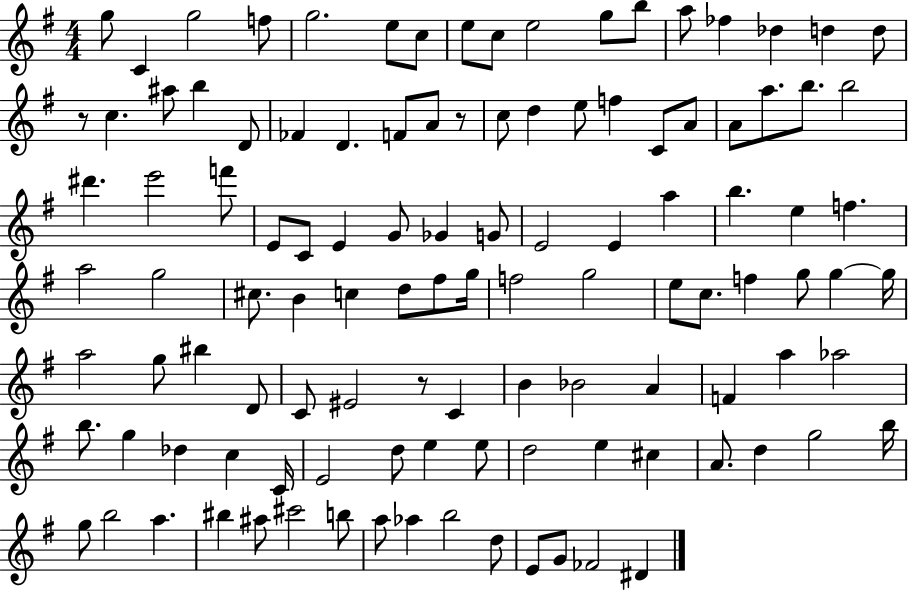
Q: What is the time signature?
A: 4/4